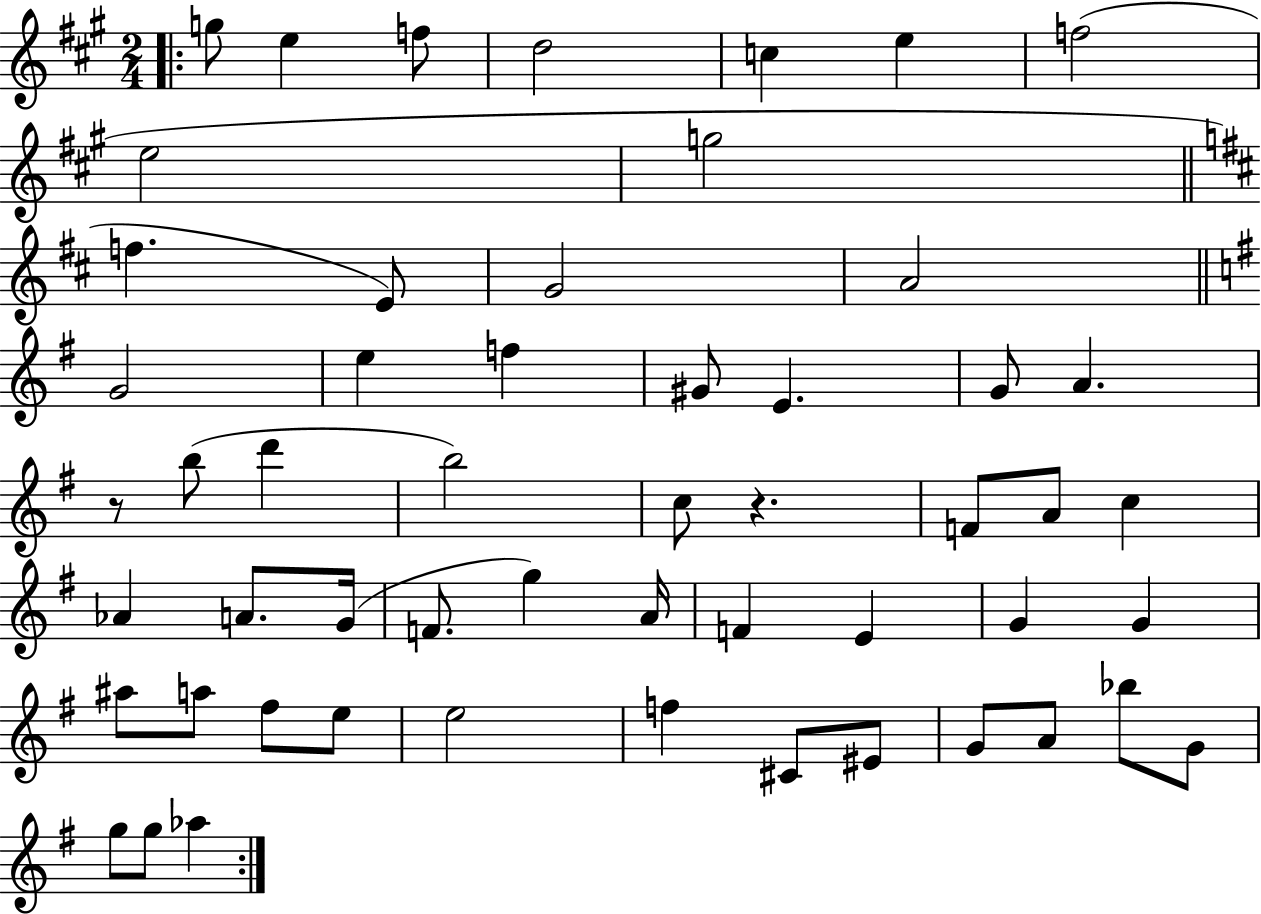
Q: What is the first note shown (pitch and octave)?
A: G5